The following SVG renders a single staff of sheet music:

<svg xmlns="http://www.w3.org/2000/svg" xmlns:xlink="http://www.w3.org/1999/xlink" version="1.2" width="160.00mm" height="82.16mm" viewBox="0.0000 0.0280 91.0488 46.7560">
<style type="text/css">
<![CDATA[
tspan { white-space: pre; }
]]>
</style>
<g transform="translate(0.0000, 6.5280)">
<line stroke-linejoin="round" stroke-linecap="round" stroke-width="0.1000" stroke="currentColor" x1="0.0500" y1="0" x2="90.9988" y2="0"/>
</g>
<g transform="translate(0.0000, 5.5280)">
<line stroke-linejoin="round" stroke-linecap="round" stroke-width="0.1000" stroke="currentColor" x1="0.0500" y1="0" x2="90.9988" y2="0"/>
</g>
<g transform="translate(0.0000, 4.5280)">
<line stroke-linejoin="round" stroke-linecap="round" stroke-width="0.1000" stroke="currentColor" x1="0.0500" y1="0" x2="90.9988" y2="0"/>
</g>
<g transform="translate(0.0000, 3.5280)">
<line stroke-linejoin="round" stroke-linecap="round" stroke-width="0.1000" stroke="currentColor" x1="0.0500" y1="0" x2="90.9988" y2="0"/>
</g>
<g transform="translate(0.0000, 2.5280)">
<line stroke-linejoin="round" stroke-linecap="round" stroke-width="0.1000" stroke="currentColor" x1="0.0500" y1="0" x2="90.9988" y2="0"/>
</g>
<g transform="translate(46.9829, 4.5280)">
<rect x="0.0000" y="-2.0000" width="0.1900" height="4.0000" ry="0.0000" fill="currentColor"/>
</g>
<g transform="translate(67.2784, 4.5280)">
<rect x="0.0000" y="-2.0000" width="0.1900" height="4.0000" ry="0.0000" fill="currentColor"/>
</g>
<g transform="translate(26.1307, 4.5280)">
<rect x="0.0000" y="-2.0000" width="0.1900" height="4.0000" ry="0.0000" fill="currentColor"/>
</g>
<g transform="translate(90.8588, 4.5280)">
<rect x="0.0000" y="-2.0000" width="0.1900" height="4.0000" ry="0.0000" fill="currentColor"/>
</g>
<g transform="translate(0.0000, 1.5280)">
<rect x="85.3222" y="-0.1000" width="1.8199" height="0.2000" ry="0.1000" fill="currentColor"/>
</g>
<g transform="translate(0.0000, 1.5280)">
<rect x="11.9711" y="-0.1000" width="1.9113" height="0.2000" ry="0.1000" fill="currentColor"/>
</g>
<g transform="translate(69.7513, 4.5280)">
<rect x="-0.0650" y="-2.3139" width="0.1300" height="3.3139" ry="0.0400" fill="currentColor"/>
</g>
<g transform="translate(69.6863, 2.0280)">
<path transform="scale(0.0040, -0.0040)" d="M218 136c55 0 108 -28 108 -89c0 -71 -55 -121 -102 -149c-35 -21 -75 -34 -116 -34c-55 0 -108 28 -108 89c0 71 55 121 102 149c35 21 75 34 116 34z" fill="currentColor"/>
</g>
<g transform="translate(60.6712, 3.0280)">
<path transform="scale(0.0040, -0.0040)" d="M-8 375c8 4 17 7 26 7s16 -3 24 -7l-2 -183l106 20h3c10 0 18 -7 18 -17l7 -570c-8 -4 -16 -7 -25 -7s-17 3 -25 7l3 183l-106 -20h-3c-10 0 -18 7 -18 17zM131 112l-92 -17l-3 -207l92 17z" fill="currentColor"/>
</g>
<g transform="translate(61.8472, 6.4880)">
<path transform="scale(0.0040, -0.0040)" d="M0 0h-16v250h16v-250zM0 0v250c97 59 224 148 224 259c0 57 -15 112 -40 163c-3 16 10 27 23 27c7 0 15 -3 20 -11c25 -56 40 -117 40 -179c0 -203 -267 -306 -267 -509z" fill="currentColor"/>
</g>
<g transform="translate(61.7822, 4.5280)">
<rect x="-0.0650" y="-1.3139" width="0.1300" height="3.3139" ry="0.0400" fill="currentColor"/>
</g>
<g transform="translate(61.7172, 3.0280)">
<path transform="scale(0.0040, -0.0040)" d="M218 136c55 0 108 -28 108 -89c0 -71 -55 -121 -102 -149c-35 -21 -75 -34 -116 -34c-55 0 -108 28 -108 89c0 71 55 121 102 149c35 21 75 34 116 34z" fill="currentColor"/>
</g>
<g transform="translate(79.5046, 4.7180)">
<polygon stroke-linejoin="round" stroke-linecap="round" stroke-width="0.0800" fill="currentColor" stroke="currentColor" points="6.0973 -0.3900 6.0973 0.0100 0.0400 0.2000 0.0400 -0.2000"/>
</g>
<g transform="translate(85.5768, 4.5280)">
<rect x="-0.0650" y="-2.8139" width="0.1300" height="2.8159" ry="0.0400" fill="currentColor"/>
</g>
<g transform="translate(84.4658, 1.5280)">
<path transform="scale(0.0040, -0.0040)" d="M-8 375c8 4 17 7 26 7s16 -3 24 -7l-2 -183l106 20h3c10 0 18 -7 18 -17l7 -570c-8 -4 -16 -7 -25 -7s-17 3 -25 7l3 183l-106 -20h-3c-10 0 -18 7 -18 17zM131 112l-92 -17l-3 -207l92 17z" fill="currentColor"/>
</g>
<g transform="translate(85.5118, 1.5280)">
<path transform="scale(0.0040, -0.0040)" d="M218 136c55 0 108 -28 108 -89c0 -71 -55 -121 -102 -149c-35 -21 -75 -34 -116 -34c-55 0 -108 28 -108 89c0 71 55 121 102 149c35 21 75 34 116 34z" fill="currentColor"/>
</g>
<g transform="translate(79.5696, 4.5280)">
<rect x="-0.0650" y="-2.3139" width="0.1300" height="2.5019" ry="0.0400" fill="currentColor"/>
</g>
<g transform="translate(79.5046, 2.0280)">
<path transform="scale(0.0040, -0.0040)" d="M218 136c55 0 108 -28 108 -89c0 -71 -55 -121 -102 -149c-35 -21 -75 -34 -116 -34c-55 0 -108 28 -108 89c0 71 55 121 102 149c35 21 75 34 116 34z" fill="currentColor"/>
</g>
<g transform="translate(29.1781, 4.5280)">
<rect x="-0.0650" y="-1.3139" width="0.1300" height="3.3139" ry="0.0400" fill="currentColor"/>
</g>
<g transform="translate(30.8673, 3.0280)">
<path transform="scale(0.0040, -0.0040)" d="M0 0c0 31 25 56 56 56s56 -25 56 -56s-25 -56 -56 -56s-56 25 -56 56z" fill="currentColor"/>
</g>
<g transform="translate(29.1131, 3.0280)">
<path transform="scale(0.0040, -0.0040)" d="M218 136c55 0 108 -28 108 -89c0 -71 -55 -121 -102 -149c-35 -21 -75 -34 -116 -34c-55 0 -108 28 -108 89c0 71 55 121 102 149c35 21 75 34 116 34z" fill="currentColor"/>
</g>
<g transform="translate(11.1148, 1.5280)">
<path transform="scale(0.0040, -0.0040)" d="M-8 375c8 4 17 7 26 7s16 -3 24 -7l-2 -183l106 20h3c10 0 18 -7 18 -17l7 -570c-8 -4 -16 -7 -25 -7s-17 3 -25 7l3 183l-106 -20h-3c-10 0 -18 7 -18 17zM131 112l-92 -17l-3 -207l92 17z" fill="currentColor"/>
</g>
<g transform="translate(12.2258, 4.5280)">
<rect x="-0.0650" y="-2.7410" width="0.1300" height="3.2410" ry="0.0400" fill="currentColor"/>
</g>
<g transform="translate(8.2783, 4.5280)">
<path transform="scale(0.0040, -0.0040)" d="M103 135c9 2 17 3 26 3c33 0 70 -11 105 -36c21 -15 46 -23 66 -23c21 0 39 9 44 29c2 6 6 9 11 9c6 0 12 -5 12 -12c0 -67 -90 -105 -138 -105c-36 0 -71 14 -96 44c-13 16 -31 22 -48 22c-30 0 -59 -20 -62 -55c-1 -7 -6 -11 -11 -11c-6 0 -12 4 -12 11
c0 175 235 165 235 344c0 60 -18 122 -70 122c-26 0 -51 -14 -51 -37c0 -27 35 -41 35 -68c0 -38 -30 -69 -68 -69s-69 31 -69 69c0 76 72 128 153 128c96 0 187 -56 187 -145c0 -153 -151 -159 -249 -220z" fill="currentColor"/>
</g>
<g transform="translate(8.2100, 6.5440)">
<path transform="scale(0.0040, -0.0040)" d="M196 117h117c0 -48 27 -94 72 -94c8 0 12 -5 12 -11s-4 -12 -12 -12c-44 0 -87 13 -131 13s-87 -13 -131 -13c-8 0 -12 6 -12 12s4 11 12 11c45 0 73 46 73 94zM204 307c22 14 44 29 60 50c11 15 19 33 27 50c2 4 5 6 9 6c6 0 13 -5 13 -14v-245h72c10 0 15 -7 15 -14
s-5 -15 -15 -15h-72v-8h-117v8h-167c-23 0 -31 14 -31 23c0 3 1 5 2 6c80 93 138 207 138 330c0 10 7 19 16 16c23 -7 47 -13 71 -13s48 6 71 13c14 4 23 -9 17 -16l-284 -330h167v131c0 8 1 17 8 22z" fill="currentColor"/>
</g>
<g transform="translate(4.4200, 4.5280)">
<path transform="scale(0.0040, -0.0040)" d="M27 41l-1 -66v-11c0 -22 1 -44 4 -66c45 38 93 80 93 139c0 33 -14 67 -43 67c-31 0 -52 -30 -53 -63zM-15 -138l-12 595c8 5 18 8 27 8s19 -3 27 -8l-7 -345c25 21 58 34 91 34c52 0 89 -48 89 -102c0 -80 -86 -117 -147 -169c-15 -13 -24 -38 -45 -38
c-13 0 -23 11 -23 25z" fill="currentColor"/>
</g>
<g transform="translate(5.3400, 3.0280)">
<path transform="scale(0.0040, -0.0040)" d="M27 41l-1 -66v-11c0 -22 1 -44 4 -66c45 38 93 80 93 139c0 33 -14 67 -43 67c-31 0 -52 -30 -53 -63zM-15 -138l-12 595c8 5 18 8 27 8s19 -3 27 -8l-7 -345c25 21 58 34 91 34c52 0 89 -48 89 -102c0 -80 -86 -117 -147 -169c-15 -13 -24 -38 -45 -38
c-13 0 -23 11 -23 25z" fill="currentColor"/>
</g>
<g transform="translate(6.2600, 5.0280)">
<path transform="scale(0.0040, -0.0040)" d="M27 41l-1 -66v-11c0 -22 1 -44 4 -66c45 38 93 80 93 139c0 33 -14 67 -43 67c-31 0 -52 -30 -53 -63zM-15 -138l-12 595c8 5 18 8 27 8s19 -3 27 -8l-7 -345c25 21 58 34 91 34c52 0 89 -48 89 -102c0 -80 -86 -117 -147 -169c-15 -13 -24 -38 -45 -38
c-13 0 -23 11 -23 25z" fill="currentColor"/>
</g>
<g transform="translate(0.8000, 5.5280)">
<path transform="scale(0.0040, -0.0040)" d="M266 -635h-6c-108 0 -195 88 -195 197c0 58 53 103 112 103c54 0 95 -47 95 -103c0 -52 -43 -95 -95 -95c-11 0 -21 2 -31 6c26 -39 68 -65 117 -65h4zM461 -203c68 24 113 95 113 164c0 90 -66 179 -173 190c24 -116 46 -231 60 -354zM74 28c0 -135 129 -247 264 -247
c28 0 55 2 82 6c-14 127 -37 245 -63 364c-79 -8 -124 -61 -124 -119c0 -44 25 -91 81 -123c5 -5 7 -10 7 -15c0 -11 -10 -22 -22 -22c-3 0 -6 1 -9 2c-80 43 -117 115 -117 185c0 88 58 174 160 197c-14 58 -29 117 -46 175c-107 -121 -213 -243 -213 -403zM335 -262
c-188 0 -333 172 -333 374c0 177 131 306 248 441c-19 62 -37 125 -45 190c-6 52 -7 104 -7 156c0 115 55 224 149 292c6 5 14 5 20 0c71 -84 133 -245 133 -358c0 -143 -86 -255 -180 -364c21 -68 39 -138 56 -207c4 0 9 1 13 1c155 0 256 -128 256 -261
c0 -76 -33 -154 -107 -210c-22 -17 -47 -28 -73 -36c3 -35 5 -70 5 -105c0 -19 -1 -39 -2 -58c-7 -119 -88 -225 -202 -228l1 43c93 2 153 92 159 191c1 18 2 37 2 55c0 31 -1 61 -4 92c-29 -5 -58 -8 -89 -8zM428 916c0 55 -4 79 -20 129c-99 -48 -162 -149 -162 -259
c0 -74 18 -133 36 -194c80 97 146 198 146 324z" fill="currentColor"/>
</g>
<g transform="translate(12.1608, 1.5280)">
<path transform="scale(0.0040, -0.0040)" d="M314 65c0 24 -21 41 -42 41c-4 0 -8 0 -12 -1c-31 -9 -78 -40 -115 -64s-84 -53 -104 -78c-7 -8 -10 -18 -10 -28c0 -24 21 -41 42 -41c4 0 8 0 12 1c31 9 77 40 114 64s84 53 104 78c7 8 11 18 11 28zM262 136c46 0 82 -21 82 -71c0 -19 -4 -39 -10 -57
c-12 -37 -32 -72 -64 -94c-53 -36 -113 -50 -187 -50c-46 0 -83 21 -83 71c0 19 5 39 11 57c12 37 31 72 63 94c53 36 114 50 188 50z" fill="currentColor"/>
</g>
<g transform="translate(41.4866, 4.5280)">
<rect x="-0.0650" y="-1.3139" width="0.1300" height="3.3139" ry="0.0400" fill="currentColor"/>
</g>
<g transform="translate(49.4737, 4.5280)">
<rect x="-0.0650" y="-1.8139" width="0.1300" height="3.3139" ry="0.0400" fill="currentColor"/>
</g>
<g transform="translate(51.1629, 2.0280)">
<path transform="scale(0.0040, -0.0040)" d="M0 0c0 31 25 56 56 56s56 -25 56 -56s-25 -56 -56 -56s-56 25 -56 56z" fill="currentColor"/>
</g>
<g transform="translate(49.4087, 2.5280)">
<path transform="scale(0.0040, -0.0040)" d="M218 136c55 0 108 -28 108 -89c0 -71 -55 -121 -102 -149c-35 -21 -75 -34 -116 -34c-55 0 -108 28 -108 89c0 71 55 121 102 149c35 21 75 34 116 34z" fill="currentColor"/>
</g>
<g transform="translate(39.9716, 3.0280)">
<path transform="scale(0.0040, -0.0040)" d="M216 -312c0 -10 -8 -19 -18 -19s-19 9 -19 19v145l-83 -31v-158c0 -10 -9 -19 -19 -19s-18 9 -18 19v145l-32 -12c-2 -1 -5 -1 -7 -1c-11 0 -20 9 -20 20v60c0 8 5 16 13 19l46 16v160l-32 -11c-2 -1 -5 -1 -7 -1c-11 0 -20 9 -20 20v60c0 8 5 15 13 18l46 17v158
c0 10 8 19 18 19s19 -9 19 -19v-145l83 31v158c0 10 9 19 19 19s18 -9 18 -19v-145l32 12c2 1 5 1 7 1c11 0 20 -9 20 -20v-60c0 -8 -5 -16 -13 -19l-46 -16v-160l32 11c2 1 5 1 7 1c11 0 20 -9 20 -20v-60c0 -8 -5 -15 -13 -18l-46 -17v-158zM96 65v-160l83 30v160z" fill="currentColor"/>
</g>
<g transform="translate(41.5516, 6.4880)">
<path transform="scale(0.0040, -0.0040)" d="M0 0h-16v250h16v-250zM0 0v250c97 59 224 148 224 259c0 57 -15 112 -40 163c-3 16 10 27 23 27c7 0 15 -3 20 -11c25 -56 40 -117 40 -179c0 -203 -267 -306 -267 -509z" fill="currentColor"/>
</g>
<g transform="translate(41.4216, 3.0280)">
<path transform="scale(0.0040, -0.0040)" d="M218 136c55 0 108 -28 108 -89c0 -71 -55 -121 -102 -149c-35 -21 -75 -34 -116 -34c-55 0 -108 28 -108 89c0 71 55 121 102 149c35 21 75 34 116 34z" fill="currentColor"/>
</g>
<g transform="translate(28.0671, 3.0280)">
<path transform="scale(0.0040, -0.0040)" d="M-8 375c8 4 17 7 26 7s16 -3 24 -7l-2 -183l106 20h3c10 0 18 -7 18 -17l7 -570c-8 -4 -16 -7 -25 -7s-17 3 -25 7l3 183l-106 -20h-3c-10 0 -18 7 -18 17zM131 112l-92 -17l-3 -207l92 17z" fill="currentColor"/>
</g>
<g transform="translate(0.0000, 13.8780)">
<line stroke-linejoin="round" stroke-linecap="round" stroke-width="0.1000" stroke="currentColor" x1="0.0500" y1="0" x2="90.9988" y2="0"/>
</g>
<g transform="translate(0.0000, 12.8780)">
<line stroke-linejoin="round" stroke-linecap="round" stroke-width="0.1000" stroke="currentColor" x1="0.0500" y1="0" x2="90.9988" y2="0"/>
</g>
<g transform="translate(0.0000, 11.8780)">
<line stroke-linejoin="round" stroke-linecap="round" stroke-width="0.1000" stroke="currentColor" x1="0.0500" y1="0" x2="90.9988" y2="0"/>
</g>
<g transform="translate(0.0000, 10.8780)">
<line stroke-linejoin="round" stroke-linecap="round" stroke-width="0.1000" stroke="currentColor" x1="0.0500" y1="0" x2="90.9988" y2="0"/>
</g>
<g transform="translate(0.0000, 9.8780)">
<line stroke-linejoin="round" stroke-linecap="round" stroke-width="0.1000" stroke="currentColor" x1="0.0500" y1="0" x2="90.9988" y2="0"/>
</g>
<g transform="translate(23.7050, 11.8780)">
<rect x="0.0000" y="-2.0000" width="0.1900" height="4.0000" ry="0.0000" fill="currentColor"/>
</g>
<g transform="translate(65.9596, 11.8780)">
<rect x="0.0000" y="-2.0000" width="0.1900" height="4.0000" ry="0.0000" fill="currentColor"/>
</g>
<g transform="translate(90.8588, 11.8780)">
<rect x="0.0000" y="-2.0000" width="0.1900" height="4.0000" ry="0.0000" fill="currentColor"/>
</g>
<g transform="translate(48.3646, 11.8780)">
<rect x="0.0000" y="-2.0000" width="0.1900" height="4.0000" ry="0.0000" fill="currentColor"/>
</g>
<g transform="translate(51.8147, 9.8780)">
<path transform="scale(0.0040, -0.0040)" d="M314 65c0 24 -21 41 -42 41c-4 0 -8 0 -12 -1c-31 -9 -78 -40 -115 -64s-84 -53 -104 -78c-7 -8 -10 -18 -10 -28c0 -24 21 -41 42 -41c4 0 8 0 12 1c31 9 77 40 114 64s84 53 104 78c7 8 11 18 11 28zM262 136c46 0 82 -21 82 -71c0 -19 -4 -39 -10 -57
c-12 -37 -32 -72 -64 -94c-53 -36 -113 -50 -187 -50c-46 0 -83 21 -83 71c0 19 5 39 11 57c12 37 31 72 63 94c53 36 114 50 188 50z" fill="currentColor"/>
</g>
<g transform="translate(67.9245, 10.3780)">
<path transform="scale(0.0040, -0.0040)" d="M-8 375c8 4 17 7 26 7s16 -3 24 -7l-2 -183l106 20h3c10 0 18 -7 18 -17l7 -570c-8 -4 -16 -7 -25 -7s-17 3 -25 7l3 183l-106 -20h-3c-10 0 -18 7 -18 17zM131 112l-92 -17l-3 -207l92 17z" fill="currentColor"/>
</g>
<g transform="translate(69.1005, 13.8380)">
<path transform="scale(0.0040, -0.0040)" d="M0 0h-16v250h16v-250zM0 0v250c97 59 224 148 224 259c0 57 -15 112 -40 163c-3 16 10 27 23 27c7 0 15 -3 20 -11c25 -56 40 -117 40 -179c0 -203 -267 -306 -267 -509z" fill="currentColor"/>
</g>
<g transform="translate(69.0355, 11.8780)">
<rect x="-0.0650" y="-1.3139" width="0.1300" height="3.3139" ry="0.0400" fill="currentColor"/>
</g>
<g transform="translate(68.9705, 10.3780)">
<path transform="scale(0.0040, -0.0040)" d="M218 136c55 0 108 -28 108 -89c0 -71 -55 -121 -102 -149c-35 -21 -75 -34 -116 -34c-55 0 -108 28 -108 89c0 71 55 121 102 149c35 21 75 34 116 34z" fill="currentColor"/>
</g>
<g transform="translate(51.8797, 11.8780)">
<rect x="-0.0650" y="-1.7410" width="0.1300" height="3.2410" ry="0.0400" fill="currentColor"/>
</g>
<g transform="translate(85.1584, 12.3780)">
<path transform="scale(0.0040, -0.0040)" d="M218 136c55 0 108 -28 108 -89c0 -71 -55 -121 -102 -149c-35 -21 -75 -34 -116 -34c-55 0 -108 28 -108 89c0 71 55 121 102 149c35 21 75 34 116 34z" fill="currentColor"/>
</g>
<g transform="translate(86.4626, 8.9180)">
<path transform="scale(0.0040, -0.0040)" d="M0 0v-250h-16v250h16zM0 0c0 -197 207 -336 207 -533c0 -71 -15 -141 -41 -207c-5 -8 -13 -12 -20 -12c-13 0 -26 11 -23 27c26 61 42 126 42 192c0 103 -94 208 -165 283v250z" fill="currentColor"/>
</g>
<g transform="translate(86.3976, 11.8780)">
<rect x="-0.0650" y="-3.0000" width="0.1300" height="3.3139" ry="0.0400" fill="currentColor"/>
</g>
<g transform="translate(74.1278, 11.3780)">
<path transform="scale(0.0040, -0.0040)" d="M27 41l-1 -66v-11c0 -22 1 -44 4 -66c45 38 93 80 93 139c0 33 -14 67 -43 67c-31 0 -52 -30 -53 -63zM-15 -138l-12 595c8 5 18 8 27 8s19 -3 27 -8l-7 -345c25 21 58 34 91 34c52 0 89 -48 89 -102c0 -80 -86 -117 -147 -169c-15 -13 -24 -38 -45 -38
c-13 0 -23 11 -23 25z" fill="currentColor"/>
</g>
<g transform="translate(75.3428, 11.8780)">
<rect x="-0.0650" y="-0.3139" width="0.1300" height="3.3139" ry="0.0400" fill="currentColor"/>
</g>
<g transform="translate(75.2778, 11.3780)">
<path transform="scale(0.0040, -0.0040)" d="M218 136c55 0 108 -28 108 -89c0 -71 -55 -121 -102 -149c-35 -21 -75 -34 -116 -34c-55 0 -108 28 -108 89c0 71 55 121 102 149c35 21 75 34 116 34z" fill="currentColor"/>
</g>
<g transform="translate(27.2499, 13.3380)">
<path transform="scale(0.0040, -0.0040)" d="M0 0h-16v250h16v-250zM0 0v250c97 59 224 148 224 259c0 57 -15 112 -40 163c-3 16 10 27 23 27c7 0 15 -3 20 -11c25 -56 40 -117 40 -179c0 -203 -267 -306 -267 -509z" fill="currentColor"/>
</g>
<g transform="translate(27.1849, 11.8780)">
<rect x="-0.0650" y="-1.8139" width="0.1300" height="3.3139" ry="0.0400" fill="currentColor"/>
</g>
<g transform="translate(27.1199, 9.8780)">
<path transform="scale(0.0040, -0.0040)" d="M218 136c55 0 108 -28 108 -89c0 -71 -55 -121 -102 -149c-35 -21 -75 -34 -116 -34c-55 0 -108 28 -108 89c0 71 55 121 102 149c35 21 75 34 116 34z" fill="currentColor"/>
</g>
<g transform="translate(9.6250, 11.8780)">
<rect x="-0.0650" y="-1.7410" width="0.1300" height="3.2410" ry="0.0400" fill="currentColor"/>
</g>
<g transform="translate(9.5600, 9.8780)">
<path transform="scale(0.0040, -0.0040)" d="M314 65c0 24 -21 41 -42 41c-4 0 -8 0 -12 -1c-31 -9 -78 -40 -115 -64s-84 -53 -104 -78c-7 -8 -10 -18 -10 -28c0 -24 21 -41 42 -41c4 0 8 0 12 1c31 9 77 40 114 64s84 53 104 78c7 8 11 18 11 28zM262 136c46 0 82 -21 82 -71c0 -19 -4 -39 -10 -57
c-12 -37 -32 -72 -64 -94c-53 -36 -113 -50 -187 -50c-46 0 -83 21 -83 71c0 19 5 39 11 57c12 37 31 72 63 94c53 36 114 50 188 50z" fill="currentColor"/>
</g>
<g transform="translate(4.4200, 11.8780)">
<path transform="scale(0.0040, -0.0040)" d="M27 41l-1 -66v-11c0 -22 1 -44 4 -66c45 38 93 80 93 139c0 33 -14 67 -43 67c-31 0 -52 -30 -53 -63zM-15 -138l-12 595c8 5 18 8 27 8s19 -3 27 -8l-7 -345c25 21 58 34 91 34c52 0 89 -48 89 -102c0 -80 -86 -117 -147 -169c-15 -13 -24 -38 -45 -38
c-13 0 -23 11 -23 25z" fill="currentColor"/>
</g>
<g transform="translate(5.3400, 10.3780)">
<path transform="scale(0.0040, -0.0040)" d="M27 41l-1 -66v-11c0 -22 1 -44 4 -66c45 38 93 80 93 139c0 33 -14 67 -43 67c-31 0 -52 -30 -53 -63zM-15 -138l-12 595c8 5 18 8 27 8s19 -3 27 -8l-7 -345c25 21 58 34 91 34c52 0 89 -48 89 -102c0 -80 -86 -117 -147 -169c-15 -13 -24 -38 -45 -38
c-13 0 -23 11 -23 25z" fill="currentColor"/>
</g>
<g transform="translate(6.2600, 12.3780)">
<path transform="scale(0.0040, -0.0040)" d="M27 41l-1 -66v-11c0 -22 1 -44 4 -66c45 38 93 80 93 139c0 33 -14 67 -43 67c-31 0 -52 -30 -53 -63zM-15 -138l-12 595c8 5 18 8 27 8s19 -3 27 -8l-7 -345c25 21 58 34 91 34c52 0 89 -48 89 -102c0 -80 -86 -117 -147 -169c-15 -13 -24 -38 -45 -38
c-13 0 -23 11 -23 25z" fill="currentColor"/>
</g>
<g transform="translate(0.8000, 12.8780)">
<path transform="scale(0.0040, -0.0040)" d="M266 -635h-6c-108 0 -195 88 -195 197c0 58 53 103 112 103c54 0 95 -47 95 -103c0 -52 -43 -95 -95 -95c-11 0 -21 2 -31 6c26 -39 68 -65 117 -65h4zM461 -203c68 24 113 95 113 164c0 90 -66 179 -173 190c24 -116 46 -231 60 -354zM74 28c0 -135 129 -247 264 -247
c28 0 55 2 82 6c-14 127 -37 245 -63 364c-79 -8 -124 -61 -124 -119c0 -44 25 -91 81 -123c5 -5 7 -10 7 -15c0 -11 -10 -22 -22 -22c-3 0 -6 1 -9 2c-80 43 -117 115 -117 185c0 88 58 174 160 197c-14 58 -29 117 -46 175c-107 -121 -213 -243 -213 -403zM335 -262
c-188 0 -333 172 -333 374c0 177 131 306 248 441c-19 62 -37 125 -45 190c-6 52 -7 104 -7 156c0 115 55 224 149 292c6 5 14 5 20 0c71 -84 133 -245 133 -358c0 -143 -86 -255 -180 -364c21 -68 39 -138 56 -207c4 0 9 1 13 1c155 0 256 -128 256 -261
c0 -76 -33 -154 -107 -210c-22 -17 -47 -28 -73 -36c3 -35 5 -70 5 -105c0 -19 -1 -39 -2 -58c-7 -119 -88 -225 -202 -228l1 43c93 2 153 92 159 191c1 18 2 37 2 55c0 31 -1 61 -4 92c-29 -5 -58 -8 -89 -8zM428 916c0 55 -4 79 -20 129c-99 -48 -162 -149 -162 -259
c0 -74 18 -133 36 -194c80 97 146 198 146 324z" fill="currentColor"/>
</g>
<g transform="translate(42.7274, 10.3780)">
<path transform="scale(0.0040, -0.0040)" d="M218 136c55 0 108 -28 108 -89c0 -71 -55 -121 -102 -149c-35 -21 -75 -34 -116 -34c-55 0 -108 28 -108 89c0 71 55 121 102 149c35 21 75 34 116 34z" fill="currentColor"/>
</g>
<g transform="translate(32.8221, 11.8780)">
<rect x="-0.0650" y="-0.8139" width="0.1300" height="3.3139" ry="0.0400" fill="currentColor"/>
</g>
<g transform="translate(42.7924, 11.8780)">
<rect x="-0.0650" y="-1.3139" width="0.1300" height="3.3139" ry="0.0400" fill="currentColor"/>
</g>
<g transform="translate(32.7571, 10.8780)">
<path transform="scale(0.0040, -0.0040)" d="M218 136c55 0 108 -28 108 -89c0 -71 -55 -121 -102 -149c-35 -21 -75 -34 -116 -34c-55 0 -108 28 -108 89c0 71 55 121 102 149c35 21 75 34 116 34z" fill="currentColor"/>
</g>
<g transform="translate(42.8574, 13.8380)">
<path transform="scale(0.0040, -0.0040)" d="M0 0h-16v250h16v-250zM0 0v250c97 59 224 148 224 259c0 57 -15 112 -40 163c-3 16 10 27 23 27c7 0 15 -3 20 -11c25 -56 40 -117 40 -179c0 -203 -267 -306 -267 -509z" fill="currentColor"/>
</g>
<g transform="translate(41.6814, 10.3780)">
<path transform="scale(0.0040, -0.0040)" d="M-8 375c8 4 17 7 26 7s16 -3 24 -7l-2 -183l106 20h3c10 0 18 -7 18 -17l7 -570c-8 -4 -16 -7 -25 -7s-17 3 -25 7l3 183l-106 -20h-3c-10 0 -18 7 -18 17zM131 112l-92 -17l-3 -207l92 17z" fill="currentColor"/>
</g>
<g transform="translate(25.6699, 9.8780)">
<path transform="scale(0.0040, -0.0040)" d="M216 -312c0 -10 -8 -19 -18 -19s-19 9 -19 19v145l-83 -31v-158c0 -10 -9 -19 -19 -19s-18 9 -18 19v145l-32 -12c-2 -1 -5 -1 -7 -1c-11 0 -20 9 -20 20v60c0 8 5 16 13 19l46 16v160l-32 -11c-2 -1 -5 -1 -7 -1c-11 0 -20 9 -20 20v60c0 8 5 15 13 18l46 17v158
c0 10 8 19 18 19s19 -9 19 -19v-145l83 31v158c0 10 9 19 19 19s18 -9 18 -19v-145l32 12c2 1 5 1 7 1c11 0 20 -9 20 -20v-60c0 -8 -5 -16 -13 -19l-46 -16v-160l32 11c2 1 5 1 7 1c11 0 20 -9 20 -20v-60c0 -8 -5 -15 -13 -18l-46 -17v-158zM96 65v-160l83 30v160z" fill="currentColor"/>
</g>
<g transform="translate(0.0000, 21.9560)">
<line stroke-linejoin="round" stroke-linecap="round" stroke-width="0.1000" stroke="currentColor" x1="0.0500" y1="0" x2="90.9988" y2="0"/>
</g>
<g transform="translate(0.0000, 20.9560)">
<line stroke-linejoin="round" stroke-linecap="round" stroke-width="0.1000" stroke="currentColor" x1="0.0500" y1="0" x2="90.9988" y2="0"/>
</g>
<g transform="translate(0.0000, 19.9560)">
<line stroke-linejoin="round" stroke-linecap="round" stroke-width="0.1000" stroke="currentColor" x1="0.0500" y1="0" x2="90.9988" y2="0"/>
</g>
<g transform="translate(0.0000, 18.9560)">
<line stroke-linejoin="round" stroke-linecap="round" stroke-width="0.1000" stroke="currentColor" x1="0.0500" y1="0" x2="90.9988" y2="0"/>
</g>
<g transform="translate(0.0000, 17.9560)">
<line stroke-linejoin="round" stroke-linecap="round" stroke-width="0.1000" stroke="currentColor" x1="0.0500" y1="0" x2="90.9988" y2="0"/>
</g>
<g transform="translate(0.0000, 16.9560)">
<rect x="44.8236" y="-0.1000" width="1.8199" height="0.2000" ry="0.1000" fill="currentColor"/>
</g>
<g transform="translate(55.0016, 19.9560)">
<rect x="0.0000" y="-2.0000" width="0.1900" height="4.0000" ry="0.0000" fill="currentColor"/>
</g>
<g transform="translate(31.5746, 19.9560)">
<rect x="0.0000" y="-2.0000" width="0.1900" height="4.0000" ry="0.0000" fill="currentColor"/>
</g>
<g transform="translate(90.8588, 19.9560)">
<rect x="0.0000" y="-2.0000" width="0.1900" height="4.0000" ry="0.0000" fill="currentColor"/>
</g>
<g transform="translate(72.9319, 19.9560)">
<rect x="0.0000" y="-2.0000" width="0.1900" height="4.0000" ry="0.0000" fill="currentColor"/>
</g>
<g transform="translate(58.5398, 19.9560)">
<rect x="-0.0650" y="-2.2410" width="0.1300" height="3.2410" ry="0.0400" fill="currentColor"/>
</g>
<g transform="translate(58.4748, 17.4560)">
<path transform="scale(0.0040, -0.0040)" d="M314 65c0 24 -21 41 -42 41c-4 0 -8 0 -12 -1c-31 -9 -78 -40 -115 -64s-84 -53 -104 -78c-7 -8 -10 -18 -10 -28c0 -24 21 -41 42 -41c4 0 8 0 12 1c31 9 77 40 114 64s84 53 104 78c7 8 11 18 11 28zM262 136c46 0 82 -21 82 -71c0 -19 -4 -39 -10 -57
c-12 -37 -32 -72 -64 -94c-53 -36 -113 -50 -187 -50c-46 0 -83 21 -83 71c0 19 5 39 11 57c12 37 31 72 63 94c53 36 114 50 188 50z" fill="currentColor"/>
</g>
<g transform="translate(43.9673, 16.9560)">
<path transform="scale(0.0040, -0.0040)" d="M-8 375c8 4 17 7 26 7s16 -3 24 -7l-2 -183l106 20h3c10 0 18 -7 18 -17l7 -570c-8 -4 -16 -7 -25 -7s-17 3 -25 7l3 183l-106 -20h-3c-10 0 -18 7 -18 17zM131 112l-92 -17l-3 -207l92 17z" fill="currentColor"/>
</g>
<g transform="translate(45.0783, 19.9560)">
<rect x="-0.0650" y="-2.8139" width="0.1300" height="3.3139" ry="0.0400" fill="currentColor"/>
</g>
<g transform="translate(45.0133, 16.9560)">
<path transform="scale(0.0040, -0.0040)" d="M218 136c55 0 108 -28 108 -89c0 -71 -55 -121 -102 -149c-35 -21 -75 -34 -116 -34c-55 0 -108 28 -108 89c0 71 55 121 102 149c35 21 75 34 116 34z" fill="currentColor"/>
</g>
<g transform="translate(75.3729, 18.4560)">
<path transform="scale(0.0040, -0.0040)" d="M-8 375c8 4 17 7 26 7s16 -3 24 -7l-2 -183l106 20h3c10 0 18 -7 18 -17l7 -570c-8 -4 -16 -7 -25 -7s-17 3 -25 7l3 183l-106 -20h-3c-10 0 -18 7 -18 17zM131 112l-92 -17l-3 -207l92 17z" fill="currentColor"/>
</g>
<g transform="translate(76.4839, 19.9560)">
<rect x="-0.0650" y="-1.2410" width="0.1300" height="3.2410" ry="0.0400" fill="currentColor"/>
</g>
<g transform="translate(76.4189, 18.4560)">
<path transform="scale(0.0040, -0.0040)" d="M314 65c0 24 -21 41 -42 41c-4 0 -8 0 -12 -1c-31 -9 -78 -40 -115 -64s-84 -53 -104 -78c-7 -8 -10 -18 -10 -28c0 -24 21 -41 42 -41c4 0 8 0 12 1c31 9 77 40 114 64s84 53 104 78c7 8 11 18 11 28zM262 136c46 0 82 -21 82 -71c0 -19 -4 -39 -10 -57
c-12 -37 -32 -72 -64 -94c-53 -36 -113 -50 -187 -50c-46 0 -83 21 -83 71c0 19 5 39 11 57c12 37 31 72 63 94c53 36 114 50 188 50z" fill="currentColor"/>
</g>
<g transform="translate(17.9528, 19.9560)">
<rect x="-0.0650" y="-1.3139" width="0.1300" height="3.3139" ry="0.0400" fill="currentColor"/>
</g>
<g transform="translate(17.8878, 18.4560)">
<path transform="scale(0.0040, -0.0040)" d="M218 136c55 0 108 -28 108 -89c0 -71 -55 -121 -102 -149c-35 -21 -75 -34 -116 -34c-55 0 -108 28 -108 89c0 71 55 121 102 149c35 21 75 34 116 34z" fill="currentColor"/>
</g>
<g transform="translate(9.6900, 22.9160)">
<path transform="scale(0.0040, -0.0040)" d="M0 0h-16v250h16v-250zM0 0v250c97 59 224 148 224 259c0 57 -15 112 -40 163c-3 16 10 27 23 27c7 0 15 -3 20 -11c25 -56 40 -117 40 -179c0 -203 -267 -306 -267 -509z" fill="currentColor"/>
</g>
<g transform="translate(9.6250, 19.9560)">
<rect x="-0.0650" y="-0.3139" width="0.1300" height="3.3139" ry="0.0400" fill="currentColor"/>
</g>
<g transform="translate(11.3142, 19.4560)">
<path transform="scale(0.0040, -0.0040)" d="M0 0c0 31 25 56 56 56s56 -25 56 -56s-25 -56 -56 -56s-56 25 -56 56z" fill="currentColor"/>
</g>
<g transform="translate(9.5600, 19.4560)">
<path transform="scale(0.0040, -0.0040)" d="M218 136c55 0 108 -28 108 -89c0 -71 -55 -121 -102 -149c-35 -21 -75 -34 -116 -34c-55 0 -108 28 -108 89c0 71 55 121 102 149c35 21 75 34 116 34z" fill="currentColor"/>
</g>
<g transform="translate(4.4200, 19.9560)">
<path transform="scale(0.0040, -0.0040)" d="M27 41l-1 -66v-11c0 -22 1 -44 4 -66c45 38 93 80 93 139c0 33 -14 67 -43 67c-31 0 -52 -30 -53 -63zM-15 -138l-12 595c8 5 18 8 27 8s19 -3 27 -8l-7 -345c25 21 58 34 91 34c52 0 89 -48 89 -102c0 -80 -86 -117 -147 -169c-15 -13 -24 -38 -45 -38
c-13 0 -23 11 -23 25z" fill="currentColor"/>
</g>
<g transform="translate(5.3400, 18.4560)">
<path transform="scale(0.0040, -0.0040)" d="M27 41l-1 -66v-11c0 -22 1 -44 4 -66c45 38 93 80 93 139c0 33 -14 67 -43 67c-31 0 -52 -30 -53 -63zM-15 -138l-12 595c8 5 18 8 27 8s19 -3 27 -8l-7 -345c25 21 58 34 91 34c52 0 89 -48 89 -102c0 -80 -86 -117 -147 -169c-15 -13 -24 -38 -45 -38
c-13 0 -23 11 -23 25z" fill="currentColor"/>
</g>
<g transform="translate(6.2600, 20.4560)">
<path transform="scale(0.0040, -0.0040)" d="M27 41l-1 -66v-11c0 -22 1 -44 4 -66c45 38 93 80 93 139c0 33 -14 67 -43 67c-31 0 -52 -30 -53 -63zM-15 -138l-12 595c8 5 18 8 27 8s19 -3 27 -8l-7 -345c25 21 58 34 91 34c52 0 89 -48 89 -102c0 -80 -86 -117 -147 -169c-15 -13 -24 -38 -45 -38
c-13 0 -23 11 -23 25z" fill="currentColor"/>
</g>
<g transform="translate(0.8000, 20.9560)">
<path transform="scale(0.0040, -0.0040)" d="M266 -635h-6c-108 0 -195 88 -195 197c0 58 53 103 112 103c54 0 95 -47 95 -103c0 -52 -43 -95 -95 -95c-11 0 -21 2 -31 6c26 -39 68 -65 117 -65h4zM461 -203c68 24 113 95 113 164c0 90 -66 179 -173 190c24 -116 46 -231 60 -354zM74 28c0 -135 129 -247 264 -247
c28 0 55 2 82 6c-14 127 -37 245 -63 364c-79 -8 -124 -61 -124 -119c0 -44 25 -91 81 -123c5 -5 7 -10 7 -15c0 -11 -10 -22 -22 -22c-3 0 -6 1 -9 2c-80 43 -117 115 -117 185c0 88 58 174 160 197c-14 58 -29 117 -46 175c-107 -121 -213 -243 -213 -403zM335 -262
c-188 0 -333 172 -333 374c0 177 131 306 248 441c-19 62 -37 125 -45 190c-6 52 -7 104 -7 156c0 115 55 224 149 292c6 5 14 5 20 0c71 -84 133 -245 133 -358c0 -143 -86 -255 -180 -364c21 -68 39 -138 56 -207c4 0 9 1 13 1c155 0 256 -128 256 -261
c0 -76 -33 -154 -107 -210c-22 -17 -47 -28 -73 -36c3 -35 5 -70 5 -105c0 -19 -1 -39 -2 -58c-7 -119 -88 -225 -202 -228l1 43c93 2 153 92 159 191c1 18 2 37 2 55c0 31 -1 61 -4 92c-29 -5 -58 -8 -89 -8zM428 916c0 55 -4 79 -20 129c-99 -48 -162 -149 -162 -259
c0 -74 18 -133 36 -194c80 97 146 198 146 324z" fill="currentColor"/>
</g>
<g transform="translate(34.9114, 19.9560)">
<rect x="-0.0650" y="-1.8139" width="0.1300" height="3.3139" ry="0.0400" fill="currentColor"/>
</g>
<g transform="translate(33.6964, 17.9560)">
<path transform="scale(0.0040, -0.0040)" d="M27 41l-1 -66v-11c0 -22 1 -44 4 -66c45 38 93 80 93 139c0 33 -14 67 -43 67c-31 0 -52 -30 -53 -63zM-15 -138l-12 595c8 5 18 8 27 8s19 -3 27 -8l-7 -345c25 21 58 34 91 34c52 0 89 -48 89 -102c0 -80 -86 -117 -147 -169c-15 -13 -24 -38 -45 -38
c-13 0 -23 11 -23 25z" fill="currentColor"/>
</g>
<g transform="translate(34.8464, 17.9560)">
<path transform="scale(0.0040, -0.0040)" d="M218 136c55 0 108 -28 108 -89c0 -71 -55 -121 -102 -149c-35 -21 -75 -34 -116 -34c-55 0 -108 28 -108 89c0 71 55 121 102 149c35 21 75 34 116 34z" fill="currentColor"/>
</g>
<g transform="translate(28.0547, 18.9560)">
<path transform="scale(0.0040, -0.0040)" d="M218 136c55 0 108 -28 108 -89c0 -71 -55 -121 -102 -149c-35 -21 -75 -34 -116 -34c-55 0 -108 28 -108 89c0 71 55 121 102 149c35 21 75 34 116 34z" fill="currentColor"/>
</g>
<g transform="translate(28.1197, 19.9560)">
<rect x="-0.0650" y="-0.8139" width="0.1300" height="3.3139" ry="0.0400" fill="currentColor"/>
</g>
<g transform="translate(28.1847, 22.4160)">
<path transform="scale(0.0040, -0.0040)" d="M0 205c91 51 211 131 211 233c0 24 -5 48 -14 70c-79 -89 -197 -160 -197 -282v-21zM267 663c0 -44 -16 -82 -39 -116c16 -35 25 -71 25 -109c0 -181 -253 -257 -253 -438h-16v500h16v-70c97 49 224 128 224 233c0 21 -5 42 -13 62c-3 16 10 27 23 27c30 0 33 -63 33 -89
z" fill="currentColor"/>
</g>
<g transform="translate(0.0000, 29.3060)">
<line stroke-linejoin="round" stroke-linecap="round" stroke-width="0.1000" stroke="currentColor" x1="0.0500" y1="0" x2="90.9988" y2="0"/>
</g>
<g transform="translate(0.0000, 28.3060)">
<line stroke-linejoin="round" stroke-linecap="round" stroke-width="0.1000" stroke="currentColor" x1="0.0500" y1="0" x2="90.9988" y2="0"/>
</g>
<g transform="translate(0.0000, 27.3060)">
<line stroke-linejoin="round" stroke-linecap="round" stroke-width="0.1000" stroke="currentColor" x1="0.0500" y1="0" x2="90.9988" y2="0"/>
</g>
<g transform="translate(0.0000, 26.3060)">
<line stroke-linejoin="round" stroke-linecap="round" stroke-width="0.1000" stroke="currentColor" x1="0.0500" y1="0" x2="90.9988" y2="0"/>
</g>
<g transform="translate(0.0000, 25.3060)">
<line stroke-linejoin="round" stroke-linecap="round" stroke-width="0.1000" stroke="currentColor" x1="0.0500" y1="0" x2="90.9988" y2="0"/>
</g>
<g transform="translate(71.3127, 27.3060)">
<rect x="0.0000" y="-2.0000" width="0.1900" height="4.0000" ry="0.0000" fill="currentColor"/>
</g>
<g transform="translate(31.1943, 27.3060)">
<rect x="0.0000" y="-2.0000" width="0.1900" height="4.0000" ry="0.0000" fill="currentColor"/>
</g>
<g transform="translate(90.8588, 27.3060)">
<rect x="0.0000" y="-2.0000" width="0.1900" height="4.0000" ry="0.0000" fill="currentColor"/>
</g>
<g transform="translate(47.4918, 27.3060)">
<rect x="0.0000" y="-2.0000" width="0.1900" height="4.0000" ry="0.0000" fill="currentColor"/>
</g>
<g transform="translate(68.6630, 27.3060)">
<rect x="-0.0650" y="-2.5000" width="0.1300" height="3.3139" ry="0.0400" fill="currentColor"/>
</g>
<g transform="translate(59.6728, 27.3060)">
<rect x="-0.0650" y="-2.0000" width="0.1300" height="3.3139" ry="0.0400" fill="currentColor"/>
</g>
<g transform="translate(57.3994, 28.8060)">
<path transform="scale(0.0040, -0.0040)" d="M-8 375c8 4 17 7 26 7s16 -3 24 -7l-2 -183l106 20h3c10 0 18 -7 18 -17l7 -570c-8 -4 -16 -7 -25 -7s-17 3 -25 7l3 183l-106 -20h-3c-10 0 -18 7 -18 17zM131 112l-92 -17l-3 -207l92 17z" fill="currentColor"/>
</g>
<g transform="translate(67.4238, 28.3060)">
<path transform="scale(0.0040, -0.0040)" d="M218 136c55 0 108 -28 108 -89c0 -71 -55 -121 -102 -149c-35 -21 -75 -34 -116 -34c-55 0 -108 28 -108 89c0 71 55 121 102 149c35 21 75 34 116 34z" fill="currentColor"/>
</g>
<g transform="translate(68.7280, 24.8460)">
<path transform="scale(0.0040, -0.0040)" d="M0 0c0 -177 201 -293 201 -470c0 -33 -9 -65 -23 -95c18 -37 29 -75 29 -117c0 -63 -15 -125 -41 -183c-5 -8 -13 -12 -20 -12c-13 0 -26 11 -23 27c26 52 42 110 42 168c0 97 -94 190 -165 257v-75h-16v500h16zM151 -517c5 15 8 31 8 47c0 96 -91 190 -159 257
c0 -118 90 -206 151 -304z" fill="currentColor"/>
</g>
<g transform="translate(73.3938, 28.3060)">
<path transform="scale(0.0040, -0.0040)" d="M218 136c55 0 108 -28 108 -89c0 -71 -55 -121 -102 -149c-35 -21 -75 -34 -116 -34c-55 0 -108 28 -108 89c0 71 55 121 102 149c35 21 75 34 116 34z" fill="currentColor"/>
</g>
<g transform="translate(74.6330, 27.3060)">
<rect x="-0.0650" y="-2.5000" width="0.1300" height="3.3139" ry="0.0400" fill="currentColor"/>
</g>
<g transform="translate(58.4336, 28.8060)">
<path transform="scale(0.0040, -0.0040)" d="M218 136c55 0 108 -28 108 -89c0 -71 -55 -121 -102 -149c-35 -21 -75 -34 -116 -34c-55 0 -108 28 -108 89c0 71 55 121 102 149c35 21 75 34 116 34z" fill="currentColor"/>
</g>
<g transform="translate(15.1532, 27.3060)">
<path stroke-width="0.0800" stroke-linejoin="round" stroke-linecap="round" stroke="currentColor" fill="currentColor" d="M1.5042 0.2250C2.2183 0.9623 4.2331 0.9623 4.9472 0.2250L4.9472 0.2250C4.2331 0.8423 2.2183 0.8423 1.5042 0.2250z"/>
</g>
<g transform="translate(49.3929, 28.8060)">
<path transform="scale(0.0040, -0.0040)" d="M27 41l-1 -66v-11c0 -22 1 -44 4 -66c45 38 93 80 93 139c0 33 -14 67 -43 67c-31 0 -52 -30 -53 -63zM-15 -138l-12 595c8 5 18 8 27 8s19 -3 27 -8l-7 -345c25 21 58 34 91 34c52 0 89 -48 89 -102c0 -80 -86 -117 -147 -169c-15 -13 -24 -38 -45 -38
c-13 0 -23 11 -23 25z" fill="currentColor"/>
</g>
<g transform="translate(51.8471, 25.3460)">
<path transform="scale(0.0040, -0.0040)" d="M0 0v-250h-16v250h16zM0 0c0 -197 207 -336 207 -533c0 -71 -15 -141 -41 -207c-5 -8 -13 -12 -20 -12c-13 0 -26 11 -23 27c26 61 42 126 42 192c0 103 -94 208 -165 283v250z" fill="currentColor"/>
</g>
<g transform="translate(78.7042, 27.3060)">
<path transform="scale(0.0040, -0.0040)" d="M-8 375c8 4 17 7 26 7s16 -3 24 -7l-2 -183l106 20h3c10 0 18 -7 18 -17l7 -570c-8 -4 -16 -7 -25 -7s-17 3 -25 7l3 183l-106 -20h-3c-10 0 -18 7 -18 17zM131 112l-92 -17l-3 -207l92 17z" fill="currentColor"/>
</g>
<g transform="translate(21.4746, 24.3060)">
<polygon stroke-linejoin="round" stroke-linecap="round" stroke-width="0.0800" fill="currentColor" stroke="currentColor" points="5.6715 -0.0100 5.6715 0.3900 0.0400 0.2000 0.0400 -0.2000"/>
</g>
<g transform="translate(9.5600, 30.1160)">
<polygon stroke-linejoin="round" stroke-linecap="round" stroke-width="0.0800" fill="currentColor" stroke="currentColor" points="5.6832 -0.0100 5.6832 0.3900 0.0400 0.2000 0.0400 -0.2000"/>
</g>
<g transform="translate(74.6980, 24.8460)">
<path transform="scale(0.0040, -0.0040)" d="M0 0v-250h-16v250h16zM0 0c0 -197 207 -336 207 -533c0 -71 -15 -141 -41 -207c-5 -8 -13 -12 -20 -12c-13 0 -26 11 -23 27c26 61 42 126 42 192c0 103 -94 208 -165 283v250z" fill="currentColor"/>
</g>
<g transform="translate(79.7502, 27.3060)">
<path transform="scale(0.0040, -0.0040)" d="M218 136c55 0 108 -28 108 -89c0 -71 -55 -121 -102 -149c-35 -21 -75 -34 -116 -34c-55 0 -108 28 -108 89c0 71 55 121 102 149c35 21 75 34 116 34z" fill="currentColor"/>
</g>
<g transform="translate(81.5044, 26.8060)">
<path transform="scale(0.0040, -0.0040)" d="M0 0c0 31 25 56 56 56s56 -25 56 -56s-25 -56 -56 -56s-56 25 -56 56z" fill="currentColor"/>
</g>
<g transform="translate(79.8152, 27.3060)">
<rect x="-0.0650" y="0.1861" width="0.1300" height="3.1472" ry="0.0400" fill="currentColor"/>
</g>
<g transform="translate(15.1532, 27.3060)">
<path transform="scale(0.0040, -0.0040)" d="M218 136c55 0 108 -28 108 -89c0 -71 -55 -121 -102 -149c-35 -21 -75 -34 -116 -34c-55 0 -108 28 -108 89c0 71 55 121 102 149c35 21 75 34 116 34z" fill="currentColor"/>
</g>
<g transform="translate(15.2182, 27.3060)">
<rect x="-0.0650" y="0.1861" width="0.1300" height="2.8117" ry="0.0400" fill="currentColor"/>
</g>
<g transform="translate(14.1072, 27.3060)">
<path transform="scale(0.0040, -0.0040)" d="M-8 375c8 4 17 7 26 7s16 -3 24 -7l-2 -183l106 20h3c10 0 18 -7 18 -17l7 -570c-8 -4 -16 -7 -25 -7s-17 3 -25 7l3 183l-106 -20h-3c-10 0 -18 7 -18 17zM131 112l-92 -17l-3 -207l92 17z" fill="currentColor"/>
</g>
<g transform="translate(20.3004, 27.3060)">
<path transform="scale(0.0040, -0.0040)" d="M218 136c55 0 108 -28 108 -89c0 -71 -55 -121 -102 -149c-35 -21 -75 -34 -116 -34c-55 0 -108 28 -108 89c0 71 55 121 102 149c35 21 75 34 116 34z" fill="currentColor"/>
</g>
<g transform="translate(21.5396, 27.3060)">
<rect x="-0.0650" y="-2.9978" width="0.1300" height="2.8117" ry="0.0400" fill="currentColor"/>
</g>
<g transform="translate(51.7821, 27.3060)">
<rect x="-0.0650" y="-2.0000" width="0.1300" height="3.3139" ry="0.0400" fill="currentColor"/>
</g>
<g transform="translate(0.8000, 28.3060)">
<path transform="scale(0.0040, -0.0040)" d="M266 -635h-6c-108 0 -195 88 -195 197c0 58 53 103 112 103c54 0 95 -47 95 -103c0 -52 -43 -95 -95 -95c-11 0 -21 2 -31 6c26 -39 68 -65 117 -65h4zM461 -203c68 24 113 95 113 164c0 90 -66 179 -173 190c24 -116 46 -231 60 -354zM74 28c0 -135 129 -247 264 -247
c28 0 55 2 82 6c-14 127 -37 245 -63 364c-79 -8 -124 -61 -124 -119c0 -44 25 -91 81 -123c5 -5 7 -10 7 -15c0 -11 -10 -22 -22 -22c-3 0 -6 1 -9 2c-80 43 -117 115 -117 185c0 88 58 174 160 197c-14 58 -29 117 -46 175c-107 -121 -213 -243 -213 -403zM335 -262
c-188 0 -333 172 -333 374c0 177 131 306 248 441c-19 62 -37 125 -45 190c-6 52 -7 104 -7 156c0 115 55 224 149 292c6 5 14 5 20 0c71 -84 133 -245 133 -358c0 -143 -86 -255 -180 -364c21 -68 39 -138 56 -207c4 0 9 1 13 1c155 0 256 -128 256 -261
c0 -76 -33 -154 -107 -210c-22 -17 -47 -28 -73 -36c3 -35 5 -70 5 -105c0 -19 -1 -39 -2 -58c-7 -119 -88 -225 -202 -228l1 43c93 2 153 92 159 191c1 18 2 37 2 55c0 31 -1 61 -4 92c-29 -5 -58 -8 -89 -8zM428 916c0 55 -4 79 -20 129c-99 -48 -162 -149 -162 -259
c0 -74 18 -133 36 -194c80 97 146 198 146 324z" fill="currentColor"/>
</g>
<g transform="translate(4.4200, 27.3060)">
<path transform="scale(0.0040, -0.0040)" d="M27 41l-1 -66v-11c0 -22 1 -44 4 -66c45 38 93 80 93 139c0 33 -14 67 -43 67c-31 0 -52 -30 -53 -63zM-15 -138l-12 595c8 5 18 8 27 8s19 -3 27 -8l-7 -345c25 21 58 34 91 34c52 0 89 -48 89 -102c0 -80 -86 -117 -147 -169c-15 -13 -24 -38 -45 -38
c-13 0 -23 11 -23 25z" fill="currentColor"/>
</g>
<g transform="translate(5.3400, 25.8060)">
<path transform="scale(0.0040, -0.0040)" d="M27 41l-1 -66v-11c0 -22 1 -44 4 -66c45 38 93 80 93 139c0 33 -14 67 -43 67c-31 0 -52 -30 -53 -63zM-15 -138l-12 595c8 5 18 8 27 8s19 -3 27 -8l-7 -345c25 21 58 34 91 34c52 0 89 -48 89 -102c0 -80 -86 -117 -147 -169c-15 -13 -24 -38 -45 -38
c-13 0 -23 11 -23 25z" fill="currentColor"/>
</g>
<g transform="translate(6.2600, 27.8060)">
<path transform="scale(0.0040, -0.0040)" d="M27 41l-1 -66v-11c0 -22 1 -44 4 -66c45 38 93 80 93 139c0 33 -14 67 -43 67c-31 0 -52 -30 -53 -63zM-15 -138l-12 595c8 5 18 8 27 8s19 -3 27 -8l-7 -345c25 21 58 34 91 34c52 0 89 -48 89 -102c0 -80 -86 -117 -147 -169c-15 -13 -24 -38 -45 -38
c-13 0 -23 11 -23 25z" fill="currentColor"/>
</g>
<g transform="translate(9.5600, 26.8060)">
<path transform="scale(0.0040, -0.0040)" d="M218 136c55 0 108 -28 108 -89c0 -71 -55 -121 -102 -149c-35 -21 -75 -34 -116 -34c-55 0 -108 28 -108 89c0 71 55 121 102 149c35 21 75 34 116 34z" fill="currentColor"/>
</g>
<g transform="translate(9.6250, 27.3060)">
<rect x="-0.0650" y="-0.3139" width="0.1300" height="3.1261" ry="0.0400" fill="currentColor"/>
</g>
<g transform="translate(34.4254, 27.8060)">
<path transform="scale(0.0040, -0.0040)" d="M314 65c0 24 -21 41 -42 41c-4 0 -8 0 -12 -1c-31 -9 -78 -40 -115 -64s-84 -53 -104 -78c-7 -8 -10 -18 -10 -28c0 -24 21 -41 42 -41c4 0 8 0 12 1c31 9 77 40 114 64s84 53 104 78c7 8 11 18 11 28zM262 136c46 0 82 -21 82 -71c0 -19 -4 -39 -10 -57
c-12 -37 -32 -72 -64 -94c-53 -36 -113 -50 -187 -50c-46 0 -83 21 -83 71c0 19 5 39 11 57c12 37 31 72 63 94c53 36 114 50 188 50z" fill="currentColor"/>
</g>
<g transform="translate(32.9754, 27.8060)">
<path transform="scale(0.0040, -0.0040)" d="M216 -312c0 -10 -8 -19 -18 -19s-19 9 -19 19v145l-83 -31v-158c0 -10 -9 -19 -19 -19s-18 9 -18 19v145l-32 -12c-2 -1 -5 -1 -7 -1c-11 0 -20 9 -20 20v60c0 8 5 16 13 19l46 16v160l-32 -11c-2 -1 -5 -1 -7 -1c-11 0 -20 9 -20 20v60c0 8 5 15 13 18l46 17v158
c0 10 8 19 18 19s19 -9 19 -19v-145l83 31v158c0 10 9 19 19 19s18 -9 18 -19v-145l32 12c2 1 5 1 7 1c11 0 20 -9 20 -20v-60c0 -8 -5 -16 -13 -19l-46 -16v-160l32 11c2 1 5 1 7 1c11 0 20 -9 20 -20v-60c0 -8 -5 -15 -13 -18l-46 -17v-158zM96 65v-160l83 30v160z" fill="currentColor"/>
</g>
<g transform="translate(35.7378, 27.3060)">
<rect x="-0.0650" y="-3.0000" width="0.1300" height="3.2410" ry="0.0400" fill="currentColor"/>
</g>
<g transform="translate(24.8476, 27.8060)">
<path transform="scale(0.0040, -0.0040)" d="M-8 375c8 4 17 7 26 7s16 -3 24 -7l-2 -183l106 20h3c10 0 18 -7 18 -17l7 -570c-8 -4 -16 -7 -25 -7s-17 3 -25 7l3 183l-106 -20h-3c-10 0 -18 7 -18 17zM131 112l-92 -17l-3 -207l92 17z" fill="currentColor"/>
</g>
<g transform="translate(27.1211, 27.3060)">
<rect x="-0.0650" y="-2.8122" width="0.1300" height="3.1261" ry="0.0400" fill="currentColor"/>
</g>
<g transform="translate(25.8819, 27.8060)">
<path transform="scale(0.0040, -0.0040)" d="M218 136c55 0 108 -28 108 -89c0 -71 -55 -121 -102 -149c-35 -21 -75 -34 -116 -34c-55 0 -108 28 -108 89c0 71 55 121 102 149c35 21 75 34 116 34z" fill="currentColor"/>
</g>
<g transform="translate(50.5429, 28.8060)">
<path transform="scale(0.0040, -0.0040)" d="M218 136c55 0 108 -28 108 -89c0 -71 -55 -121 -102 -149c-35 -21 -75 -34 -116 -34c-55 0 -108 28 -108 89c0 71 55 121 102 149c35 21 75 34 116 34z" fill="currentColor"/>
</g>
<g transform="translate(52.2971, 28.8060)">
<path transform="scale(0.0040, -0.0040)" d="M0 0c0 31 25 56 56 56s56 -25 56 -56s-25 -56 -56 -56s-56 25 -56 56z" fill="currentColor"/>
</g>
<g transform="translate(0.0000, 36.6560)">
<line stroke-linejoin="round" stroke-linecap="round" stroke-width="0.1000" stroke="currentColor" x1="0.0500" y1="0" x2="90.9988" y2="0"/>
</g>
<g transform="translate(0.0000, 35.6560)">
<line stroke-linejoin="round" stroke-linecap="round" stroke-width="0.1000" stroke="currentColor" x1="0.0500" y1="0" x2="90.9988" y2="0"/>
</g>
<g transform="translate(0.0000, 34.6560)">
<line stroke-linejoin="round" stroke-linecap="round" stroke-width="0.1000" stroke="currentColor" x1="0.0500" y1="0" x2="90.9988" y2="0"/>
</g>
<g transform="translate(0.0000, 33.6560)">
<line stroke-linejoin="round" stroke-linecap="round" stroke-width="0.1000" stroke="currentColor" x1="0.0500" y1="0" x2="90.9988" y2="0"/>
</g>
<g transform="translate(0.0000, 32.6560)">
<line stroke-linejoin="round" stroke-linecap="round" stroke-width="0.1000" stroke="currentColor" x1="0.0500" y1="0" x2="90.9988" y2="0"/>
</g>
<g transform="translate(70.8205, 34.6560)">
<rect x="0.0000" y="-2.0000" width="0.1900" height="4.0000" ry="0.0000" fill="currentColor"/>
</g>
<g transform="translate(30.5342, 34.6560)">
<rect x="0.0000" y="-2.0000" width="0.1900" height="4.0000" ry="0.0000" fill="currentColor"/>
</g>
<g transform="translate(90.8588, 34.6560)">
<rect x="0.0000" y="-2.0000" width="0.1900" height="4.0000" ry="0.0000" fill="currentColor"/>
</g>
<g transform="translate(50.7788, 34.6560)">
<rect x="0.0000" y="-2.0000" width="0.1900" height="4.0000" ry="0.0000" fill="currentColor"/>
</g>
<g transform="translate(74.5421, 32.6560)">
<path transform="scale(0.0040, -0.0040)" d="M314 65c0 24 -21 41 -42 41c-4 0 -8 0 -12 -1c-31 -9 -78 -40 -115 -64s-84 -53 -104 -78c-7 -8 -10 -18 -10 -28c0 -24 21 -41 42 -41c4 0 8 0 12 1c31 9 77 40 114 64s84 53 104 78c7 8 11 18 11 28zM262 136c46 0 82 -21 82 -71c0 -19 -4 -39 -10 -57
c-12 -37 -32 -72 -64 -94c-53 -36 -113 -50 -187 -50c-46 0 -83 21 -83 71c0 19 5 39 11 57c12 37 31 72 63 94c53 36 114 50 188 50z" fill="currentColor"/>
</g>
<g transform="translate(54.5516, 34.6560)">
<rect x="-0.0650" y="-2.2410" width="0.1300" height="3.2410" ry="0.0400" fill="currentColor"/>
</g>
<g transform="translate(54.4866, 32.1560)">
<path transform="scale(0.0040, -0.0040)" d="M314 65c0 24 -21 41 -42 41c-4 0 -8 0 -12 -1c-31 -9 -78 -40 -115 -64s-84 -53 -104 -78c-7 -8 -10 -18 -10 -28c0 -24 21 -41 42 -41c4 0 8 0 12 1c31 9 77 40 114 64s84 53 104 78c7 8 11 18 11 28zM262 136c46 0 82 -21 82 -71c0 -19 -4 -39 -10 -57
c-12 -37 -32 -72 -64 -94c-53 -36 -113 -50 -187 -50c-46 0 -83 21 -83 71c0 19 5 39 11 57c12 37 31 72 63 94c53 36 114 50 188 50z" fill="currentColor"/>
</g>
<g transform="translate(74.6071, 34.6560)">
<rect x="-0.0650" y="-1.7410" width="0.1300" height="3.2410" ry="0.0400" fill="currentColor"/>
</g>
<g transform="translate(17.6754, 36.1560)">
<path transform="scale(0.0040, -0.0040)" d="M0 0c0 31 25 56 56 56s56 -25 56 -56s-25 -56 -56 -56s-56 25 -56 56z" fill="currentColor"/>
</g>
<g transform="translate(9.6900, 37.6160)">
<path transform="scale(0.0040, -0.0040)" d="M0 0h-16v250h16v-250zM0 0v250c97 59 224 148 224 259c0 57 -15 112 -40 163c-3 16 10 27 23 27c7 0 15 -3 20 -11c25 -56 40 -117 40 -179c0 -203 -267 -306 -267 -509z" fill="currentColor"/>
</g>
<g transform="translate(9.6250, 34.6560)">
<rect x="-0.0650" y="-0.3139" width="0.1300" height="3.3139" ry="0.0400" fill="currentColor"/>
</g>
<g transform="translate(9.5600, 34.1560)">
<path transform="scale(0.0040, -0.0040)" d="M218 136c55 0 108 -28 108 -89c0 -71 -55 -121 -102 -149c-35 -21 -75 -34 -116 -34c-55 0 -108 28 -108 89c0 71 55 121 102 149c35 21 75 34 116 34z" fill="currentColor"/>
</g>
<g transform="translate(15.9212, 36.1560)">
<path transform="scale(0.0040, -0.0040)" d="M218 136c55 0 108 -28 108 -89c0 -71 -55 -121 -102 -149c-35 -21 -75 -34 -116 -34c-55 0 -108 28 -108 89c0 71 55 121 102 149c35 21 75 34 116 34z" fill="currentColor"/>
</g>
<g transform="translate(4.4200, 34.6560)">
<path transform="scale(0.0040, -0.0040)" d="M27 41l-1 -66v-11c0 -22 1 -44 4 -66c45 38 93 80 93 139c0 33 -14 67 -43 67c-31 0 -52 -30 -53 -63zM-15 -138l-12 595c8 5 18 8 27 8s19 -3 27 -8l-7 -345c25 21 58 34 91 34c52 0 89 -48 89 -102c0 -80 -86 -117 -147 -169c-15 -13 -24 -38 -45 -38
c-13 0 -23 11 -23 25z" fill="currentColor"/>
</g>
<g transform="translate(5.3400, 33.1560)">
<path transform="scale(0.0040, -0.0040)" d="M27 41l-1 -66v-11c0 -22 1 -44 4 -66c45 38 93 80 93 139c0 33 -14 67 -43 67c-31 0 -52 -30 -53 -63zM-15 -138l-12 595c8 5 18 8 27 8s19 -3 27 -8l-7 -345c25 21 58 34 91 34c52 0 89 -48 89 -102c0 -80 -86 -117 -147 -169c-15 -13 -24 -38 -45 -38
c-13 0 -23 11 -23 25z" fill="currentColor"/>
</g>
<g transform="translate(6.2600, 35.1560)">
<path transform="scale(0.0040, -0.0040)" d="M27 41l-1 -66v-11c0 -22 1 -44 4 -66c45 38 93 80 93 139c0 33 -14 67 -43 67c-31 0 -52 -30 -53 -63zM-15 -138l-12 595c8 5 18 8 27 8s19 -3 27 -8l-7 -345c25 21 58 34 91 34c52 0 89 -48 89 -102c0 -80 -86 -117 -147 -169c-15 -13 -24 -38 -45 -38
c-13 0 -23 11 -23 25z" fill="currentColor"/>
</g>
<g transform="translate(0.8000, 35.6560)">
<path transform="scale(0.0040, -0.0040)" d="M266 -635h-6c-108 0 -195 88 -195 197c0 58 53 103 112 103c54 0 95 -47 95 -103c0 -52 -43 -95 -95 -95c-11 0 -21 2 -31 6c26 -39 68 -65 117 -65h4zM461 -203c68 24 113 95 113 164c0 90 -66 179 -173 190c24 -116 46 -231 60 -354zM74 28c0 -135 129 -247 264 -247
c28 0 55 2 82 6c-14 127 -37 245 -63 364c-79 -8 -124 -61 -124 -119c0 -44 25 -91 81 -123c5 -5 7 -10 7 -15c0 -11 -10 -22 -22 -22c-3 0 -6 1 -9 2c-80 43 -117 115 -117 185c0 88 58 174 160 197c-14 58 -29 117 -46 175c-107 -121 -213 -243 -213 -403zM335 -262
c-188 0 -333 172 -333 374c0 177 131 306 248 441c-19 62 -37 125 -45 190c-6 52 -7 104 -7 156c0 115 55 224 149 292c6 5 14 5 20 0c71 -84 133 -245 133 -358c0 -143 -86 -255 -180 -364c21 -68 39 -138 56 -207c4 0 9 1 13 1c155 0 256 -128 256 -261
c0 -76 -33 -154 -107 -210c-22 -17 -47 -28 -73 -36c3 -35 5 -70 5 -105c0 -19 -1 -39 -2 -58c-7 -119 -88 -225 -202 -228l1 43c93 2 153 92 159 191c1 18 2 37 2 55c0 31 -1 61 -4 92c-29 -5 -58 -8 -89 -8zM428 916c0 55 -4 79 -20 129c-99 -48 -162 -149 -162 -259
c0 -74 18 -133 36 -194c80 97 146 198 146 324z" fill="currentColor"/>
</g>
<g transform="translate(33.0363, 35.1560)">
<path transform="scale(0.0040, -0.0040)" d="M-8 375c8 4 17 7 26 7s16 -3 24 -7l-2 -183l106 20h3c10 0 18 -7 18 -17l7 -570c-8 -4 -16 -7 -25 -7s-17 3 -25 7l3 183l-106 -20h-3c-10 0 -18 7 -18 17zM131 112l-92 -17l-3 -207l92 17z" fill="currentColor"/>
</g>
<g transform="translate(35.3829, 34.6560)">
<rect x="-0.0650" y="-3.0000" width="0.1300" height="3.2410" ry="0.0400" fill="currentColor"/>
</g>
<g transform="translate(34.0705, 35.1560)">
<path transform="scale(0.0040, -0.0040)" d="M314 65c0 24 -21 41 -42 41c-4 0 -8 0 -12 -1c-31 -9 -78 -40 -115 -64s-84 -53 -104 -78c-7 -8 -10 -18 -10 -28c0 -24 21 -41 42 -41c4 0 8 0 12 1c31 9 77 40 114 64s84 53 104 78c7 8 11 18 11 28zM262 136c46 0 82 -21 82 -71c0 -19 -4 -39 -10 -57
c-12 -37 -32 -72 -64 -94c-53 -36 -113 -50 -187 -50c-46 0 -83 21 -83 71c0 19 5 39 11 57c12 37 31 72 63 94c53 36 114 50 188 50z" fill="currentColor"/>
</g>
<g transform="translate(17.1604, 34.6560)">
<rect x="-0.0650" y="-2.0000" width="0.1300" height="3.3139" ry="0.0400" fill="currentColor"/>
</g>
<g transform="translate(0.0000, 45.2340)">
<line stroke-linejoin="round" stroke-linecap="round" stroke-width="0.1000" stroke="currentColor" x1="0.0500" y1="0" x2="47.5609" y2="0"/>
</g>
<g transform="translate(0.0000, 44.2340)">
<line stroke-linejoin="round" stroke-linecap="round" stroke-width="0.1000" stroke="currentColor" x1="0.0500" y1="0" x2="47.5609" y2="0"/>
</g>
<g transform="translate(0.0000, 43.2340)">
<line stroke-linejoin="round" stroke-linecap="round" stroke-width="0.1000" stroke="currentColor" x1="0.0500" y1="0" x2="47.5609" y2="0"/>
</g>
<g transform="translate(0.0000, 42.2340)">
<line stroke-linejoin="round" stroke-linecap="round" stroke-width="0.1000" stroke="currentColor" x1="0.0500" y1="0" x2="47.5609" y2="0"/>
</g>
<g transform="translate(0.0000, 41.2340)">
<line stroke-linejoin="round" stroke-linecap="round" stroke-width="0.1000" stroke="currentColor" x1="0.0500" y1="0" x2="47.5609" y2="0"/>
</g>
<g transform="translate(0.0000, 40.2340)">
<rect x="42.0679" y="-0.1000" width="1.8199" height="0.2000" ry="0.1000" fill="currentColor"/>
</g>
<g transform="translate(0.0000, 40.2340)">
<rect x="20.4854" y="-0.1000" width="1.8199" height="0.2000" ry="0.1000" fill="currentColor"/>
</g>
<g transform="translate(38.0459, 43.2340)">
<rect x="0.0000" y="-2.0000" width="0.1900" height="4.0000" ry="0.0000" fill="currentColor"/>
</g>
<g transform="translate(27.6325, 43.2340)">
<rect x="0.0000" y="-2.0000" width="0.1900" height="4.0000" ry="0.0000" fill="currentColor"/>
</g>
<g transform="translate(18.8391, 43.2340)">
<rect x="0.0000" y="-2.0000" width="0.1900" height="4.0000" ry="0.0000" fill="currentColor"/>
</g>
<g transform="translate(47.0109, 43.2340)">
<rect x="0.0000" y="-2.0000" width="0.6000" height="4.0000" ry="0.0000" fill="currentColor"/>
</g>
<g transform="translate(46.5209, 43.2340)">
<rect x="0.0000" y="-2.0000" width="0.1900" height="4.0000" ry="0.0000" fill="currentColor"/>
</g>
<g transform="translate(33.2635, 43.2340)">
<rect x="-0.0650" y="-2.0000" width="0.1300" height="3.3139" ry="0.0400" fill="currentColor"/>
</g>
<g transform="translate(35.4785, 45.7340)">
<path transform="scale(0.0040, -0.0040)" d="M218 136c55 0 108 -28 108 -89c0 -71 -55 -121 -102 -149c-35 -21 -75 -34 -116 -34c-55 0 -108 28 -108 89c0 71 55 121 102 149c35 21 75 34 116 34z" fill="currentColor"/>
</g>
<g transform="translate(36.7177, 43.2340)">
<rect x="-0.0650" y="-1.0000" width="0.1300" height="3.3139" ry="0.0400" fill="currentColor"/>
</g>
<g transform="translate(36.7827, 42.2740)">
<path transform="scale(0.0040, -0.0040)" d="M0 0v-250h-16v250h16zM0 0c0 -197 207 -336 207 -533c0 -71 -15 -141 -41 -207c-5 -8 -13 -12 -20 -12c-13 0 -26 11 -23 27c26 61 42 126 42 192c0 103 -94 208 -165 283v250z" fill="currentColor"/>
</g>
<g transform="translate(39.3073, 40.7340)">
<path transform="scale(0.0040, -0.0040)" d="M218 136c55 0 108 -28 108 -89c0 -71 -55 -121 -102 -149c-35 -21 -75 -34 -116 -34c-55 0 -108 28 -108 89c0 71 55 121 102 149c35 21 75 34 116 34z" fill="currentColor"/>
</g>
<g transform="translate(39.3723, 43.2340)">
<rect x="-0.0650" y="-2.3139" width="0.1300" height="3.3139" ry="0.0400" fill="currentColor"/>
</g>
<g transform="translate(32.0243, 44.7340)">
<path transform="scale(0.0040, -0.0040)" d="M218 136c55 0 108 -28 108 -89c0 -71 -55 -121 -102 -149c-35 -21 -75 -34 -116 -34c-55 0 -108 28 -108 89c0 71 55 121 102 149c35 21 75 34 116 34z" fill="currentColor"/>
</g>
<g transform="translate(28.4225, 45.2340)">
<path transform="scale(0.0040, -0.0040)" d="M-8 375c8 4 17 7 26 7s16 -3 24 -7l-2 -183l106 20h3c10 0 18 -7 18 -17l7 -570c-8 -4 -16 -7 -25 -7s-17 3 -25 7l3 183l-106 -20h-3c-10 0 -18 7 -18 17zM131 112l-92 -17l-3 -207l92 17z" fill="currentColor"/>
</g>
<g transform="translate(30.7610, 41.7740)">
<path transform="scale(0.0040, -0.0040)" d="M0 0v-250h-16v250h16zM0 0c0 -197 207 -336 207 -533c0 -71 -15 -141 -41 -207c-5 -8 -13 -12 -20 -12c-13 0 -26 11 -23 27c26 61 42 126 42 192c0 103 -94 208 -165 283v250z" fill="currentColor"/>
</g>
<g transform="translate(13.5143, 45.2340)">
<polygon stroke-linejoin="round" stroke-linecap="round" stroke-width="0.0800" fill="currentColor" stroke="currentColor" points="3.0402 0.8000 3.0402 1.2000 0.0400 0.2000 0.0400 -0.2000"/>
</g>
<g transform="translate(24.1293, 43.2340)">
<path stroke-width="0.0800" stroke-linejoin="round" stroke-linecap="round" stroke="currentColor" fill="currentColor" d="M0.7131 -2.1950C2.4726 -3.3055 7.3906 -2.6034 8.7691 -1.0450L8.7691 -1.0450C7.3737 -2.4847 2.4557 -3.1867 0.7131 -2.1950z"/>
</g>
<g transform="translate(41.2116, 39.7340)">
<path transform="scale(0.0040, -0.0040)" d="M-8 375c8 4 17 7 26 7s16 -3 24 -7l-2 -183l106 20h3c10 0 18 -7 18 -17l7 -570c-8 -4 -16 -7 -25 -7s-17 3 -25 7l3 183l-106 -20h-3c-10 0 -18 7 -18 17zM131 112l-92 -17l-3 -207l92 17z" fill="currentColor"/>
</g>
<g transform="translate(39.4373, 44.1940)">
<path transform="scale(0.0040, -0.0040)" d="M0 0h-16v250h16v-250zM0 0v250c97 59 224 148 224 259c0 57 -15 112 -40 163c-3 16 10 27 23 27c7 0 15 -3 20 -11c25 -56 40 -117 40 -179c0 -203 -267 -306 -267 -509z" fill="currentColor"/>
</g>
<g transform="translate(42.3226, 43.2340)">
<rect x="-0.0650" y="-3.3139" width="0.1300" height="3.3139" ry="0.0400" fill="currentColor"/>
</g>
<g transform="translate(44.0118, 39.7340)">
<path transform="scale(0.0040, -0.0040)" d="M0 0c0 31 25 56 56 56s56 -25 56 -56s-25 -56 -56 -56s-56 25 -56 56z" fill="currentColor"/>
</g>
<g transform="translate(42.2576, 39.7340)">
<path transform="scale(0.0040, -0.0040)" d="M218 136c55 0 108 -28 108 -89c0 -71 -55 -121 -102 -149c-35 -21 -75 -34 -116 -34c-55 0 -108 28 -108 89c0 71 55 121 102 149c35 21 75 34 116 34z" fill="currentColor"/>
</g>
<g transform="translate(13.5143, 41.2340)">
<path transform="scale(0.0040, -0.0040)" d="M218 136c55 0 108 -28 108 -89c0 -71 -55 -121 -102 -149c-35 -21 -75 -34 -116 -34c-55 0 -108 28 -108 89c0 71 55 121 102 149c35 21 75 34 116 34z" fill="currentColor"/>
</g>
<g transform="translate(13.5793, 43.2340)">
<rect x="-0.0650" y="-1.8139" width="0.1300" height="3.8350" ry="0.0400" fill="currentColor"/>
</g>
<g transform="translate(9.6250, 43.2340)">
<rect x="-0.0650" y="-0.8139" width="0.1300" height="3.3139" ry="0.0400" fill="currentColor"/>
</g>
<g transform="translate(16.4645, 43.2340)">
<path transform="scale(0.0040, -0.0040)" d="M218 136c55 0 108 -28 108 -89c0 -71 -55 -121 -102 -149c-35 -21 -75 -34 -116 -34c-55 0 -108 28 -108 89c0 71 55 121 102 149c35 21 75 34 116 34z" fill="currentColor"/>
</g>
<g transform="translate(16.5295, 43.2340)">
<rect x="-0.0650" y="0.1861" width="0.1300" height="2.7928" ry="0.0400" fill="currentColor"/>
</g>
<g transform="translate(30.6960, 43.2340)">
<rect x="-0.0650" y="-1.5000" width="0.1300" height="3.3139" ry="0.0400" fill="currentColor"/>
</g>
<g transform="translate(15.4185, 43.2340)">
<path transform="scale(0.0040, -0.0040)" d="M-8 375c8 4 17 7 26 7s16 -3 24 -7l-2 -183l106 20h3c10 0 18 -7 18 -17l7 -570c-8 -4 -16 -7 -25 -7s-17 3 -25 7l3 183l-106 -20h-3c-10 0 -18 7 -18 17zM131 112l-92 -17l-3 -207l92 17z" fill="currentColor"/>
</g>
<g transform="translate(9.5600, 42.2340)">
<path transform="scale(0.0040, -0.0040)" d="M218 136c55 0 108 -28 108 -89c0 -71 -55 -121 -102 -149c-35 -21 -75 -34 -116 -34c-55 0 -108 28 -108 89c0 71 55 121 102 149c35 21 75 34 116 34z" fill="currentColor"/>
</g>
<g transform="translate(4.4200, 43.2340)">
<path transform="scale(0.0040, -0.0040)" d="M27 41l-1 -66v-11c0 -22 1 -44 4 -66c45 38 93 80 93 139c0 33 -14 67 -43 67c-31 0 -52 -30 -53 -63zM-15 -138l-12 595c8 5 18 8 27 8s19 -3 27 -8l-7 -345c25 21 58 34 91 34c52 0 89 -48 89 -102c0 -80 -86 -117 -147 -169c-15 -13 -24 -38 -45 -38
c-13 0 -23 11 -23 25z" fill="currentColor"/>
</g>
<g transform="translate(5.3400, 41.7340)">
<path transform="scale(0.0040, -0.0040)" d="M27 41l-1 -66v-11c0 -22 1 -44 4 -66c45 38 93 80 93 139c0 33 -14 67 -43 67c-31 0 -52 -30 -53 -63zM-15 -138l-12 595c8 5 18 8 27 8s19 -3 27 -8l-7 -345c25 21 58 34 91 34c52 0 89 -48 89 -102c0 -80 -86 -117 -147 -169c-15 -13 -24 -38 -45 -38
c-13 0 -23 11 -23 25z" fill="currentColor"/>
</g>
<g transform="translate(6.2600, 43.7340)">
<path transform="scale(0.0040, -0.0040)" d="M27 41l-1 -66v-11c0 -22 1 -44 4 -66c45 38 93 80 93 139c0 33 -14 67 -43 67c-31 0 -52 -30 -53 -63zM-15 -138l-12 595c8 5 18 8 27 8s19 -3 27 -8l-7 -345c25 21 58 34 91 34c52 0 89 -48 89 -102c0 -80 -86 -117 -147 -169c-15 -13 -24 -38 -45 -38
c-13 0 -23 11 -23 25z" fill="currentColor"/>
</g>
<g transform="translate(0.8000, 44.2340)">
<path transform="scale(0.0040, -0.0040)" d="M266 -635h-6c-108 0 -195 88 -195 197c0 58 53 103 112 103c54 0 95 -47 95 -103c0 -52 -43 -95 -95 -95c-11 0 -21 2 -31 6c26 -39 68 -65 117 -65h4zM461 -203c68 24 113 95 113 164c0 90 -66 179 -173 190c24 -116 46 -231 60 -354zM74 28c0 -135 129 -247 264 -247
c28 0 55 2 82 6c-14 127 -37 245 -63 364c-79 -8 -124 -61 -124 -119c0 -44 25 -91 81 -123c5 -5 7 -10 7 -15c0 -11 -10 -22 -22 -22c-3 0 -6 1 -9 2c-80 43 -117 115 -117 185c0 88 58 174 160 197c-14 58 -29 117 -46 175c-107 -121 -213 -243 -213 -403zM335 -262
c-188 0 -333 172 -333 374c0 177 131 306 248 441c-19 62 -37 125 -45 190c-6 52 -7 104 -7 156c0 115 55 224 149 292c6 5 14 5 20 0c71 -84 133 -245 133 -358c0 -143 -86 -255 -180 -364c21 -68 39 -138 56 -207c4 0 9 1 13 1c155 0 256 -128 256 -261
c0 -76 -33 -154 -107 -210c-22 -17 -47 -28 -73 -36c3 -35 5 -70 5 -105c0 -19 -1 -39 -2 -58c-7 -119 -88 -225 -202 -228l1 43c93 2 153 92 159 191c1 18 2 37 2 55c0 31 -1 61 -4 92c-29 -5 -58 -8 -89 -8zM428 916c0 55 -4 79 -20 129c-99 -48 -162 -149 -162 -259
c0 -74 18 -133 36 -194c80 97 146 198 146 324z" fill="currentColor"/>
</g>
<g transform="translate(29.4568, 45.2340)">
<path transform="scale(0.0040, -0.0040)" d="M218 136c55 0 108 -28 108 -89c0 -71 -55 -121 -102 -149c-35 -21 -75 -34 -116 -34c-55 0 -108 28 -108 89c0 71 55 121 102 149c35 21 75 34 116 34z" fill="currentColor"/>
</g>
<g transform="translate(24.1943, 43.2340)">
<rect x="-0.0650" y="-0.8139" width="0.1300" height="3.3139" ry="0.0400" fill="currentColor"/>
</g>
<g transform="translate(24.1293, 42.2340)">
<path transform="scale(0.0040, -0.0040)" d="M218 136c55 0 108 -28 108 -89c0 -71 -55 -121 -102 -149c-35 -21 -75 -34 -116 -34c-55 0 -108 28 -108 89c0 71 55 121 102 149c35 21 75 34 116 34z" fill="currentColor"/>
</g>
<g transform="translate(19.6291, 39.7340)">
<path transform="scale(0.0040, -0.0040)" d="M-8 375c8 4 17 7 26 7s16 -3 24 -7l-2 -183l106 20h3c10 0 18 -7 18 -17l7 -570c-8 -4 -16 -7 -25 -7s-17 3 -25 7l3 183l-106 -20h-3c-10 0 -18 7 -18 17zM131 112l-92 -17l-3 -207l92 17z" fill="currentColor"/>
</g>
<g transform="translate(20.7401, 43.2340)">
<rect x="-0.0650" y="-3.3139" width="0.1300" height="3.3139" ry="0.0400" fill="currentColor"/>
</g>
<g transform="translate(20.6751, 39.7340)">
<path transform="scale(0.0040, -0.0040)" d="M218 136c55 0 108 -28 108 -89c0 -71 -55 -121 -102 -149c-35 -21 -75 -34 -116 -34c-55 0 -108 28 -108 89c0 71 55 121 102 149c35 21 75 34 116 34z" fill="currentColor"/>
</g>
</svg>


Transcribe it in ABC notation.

X:1
T:
M:2/4
L:1/8
K:Eb
=a4 | =e3 ^e | f3 =e | g2 g =a |
f4 | ^f d2 =e | f4 | =e _c2 A |
c3/2 e2 d/2 | _f2 =a2 | g4 | =e4 |
c =B- =B =A | ^A4 | _F3/2 =F2 G/2 | G =B3 |
c F3 | =A4 | g4 | f4 |
d2 f =B | =b2 (d2 | =E F2) D | g =b3 |]